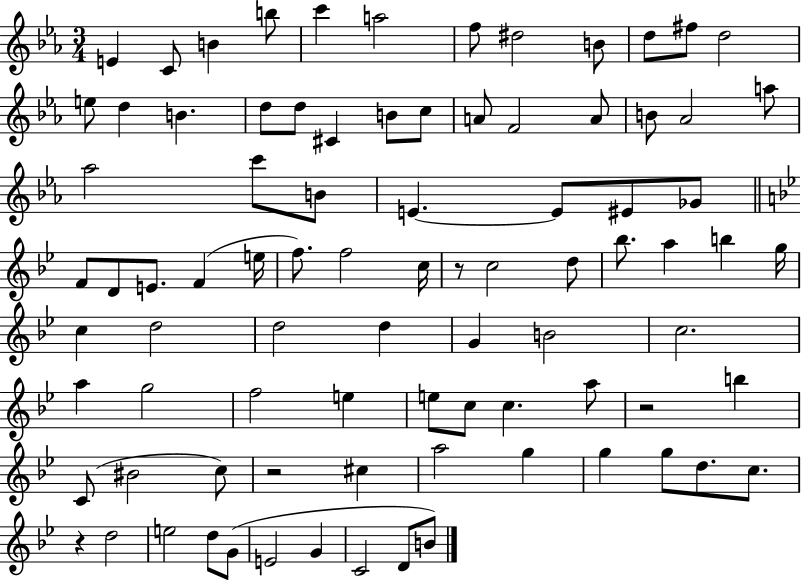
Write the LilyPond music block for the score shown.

{
  \clef treble
  \numericTimeSignature
  \time 3/4
  \key ees \major
  e'4 c'8 b'4 b''8 | c'''4 a''2 | f''8 dis''2 b'8 | d''8 fis''8 d''2 | \break e''8 d''4 b'4. | d''8 d''8 cis'4 b'8 c''8 | a'8 f'2 a'8 | b'8 aes'2 a''8 | \break aes''2 c'''8 b'8 | e'4.~ e'8 eis'8 ges'8 | \bar "||" \break \key g \minor f'8 d'8 e'8. f'4( e''16 | f''8.) f''2 c''16 | r8 c''2 d''8 | bes''8. a''4 b''4 g''16 | \break c''4 d''2 | d''2 d''4 | g'4 b'2 | c''2. | \break a''4 g''2 | f''2 e''4 | e''8 c''8 c''4. a''8 | r2 b''4 | \break c'8( bis'2 c''8) | r2 cis''4 | a''2 g''4 | g''4 g''8 d''8. c''8. | \break r4 d''2 | e''2 d''8 g'8( | e'2 g'4 | c'2 d'8 b'8) | \break \bar "|."
}